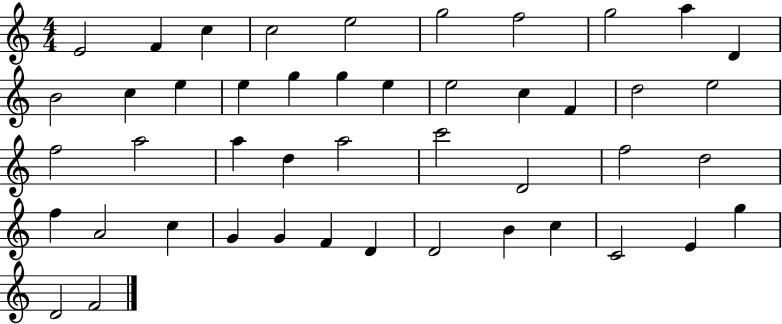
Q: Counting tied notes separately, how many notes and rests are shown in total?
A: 46